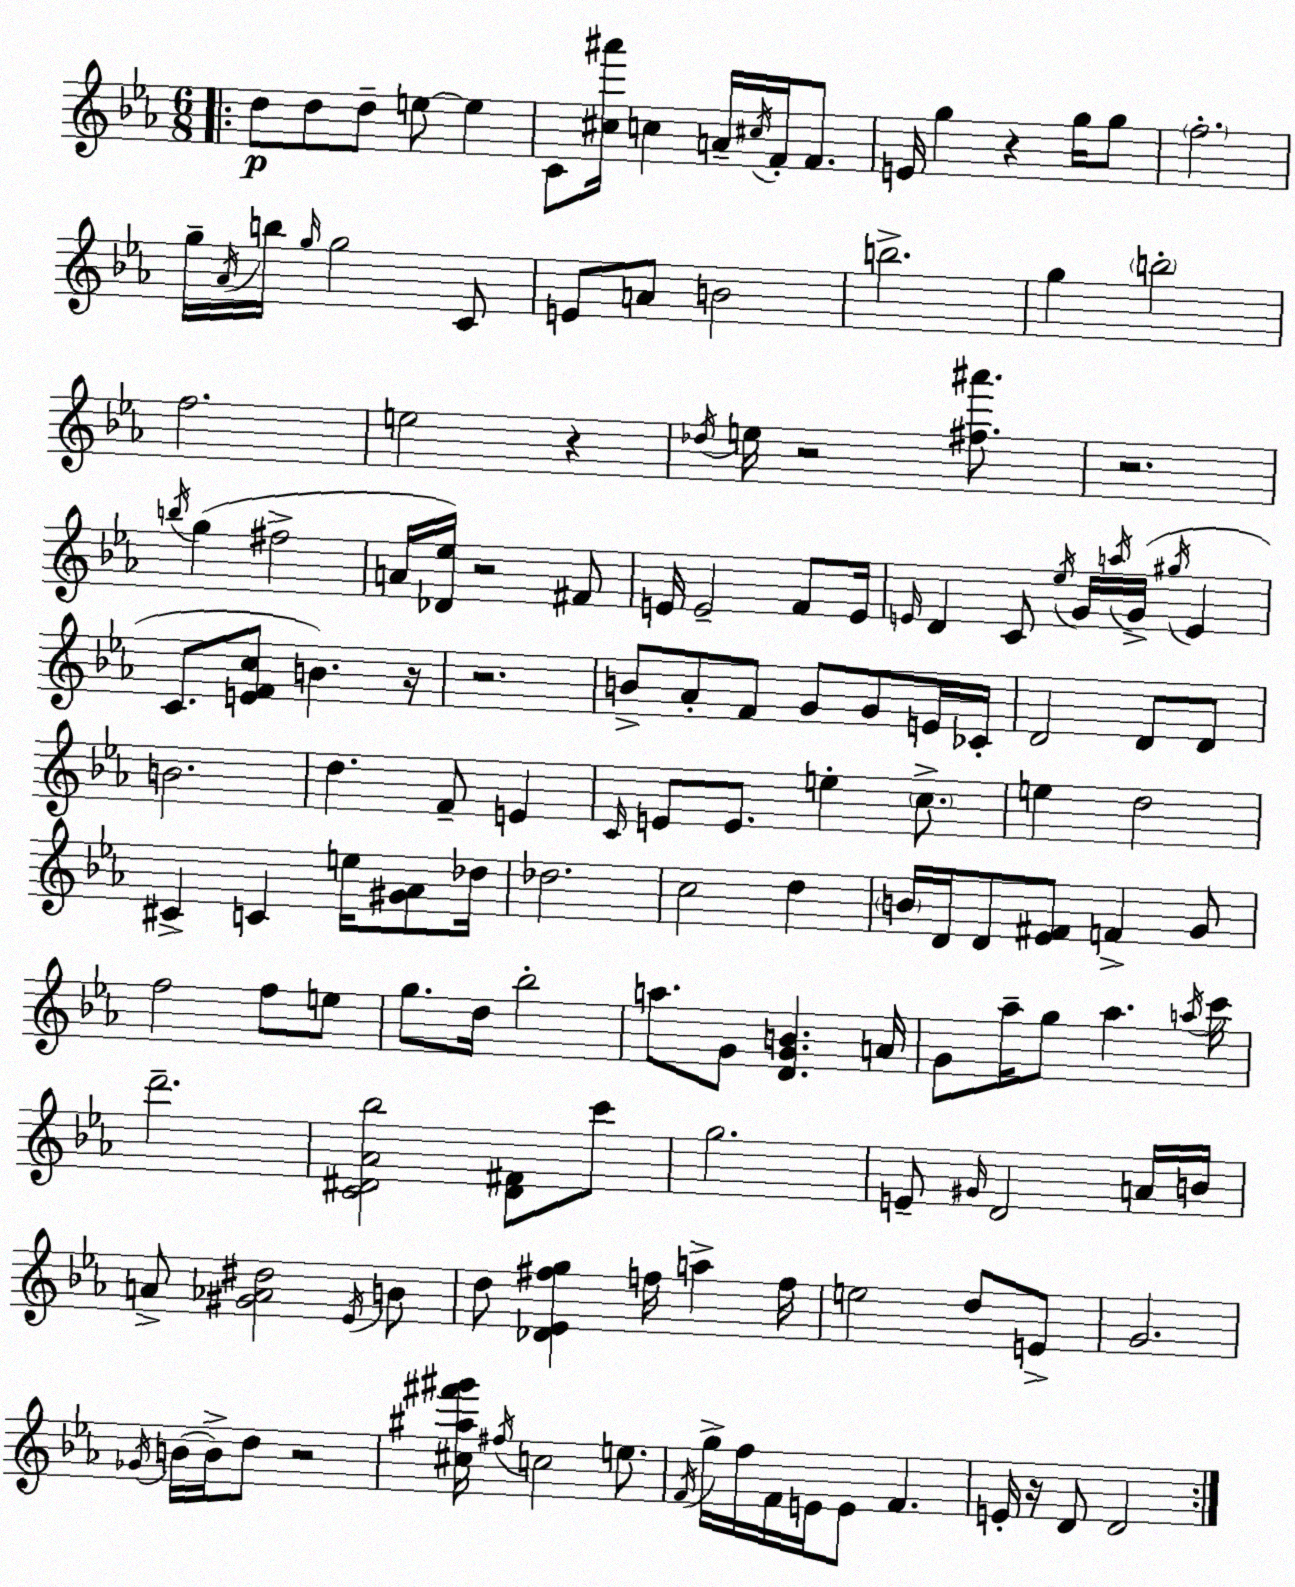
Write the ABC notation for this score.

X:1
T:
M:6/8
L:1/8
K:Cm
|: !p!d d !tenuto!d =e- =e2 | C [^c^a']/2 =c2 !tenuto!=A/2 {/^c/2} .F/2 F3/2 | =E/2 g2 z2 g/2 g | .f6 |
!tenuto!g/2 {/A/2} =b/2 {g/2} g4 C | =E =A =B4 | !accent!=b6 | g2 .=b4 |
f6 | =e4 z2 | {/_d/2} =e/2 z4 [^f^a']3/2 | z6 |
{/=b/2} (g2 !accent!^f4 | =A/2 [_De]/2) z4 ^F | =E/2 !tenuto!=E4 F =E/2 | {=E/2} D2 C {/_e/2} G/2 {/=a/2} (!accent!G/2 {/^g/2} =E2 |
C3/2 [=EFc] =B3) z/2 | z6 | !accent!=B .A F G G =E/2 ._C/2 | D4 D D |
=B6 | d3 !tenuto!F =E2 | {C/2} =E =E3/2 .=e2 !accent!c3/2 | =e2 d4 |
!accent!^C2 =C2 =e/2 [^GA] _d/2 | _d6 | c4 d2 | =B/2 D/2 D [E^F] !accent!=F2 G |
f4 f =e | g3/2 d/2 .b4 | =a3/2 G [DG=B]3 =A/2 | G !tenuto!a/2 g a3 {/=a/2} c'/2 |
!tenuto!d'6 | [C^DAb]4 [^D^F] c' | g6 | !tenuto!=E {^G/2} D4 =A/2 =B/2 |
!accent!=A [^G_A^d]4 {/E/2} =B | d [_DE^fg]2 =f/2 !accent!=a2 =f/2 | =e4 d !accent!=E | G6 |
{/_G/2} (=B/2 !accent!=B/2) d z4 | [^c^a^f'^g']/2 {/^f/2} =c4 =e3/2 | {/F/2} !accent!g/2 f/2 F/2 =E/2 =E F3 | .=E/2 z/2 D D4 :|